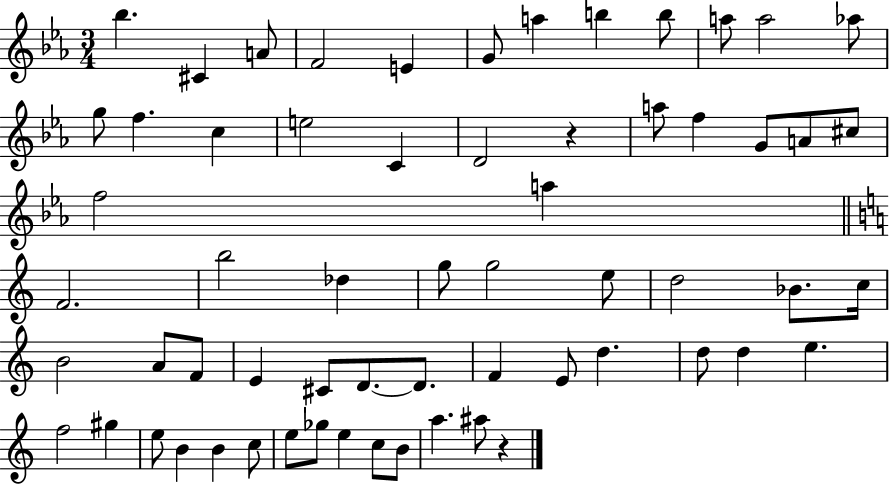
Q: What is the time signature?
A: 3/4